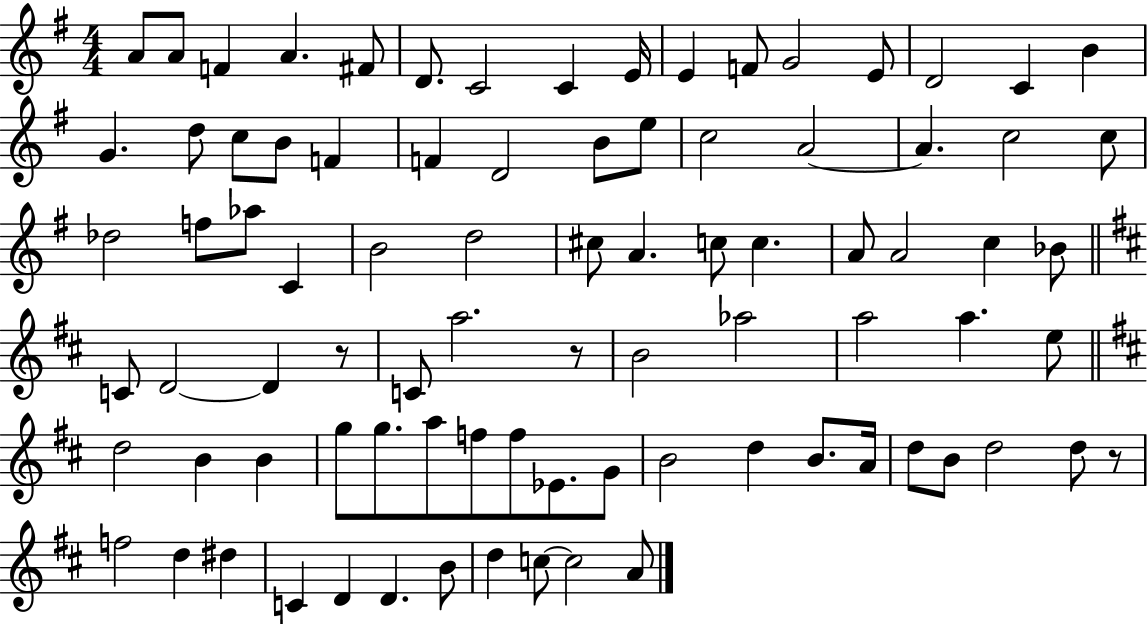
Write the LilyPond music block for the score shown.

{
  \clef treble
  \numericTimeSignature
  \time 4/4
  \key g \major
  a'8 a'8 f'4 a'4. fis'8 | d'8. c'2 c'4 e'16 | e'4 f'8 g'2 e'8 | d'2 c'4 b'4 | \break g'4. d''8 c''8 b'8 f'4 | f'4 d'2 b'8 e''8 | c''2 a'2~ | a'4. c''2 c''8 | \break des''2 f''8 aes''8 c'4 | b'2 d''2 | cis''8 a'4. c''8 c''4. | a'8 a'2 c''4 bes'8 | \break \bar "||" \break \key d \major c'8 d'2~ d'4 r8 | c'8 a''2. r8 | b'2 aes''2 | a''2 a''4. e''8 | \break \bar "||" \break \key d \major d''2 b'4 b'4 | g''8 g''8. a''8 f''8 f''8 ees'8. g'8 | b'2 d''4 b'8. a'16 | d''8 b'8 d''2 d''8 r8 | \break f''2 d''4 dis''4 | c'4 d'4 d'4. b'8 | d''4 c''8~ c''2 a'8 | \bar "|."
}